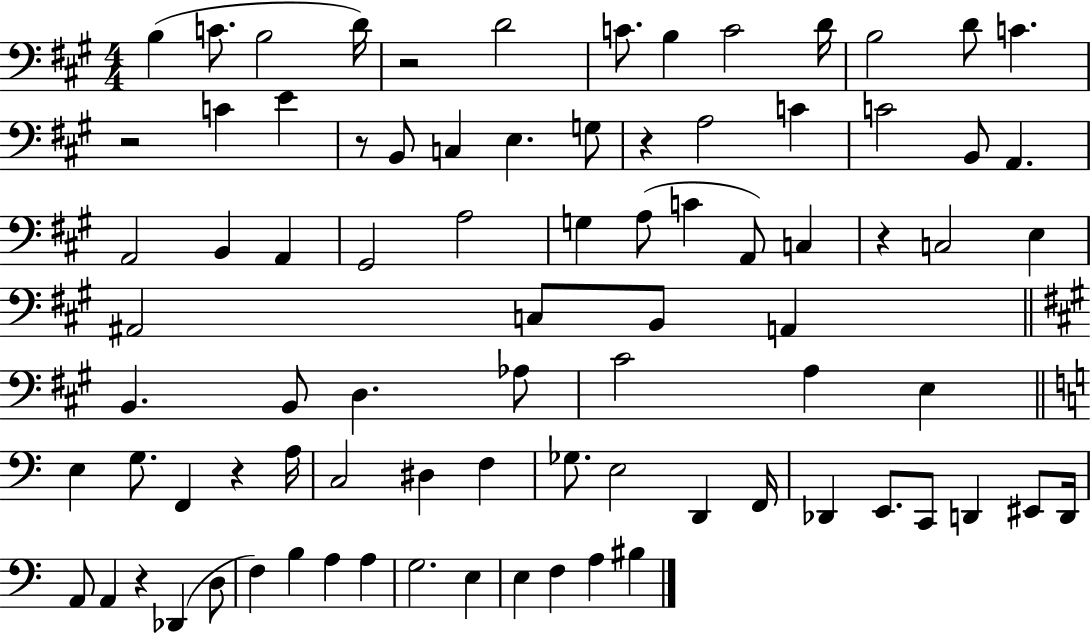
B3/q C4/e. B3/h D4/s R/h D4/h C4/e. B3/q C4/h D4/s B3/h D4/e C4/q. R/h C4/q E4/q R/e B2/e C3/q E3/q. G3/e R/q A3/h C4/q C4/h B2/e A2/q. A2/h B2/q A2/q G#2/h A3/h G3/q A3/e C4/q A2/e C3/q R/q C3/h E3/q A#2/h C3/e B2/e A2/q B2/q. B2/e D3/q. Ab3/e C#4/h A3/q E3/q E3/q G3/e. F2/q R/q A3/s C3/h D#3/q F3/q Gb3/e. E3/h D2/q F2/s Db2/q E2/e. C2/e D2/q E#2/e D2/s A2/e A2/q R/q Db2/q D3/e F3/q B3/q A3/q A3/q G3/h. E3/q E3/q F3/q A3/q B#3/q